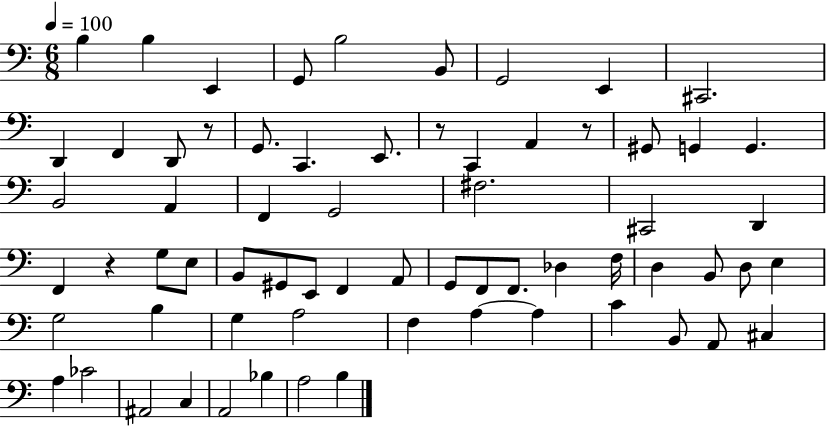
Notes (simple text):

B3/q B3/q E2/q G2/e B3/h B2/e G2/h E2/q C#2/h. D2/q F2/q D2/e R/e G2/e. C2/q. E2/e. R/e C2/q A2/q R/e G#2/e G2/q G2/q. B2/h A2/q F2/q G2/h F#3/h. C#2/h D2/q F2/q R/q G3/e E3/e B2/e G#2/e E2/e F2/q A2/e G2/e F2/e F2/e. Db3/q F3/s D3/q B2/e D3/e E3/q G3/h B3/q G3/q A3/h F3/q A3/q A3/q C4/q B2/e A2/e C#3/q A3/q Cb4/h A#2/h C3/q A2/h Bb3/q A3/h B3/q